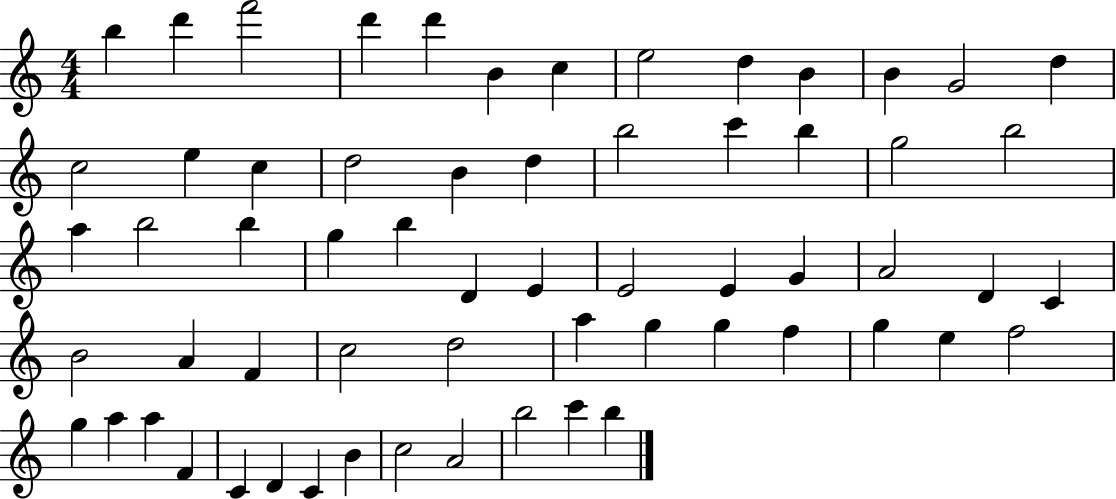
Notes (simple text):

B5/q D6/q F6/h D6/q D6/q B4/q C5/q E5/h D5/q B4/q B4/q G4/h D5/q C5/h E5/q C5/q D5/h B4/q D5/q B5/h C6/q B5/q G5/h B5/h A5/q B5/h B5/q G5/q B5/q D4/q E4/q E4/h E4/q G4/q A4/h D4/q C4/q B4/h A4/q F4/q C5/h D5/h A5/q G5/q G5/q F5/q G5/q E5/q F5/h G5/q A5/q A5/q F4/q C4/q D4/q C4/q B4/q C5/h A4/h B5/h C6/q B5/q